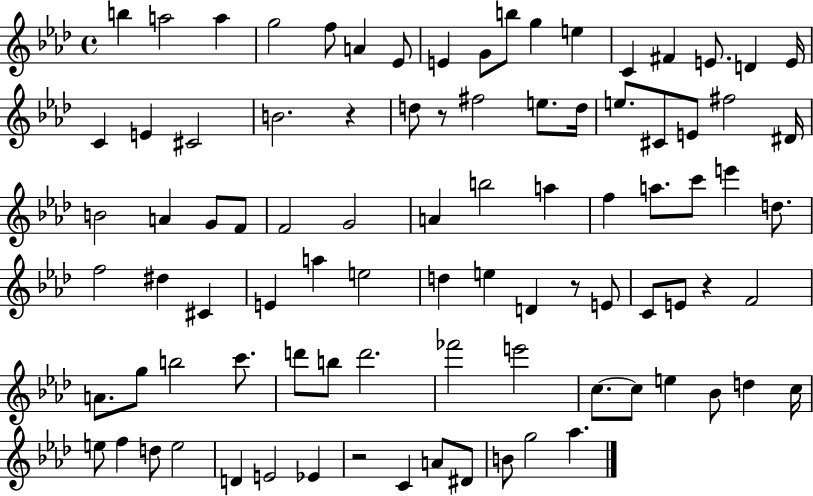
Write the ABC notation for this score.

X:1
T:
M:C
L:1/8
K:Ab
=b2 =a4 =a2 | g4 f =A2 E | =E2 G =b g2 =e2 | C2 ^F2 =E3/2 =D2 =E/2 |
C2 =E2 ^C4 | =B6 z2 | =d z ^f4 =e3/2 =d/2 | =e3/2 ^C =E ^f4 ^D/2 |
=B4 =A2 G F | F4 G4 | =A2 =b4 =a2 | f2 =a3/2 c' =e'2 =d3/2 |
f4 ^d2 ^C2 | =E2 =a2 =e4 | =d2 =e2 =D2 z =E | C =E z2 F4 |
=A3/2 g =b4 c'3/2 | =d' =b =d'6 | _f'4 =e'4 | c3/2- c =e2 B =d2 c/2 |
=e f2 =d =e4 | =D2 =E4 _E2 | z4 C2 =A ^D | =B g4 a3 |]